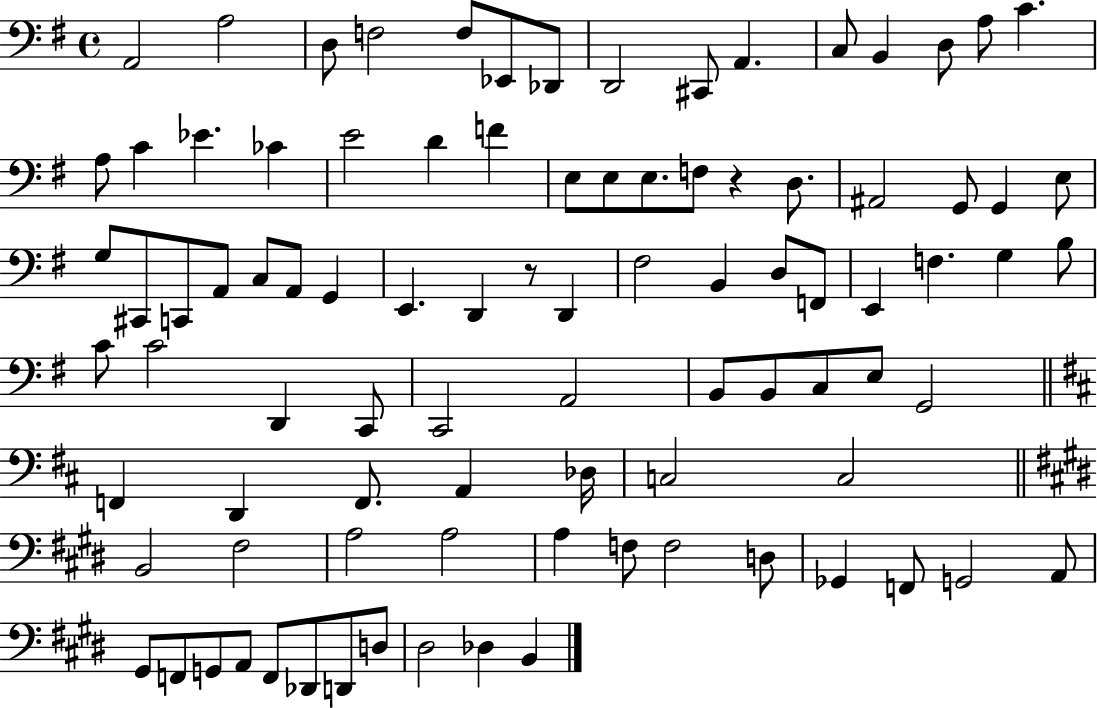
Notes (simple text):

A2/h A3/h D3/e F3/h F3/e Eb2/e Db2/e D2/h C#2/e A2/q. C3/e B2/q D3/e A3/e C4/q. A3/e C4/q Eb4/q. Cb4/q E4/h D4/q F4/q E3/e E3/e E3/e. F3/e R/q D3/e. A#2/h G2/e G2/q E3/e G3/e C#2/e C2/e A2/e C3/e A2/e G2/q E2/q. D2/q R/e D2/q F#3/h B2/q D3/e F2/e E2/q F3/q. G3/q B3/e C4/e C4/h D2/q C2/e C2/h A2/h B2/e B2/e C3/e E3/e G2/h F2/q D2/q F2/e. A2/q Db3/s C3/h C3/h B2/h F#3/h A3/h A3/h A3/q F3/e F3/h D3/e Gb2/q F2/e G2/h A2/e G#2/e F2/e G2/e A2/e F2/e Db2/e D2/e D3/e D#3/h Db3/q B2/q